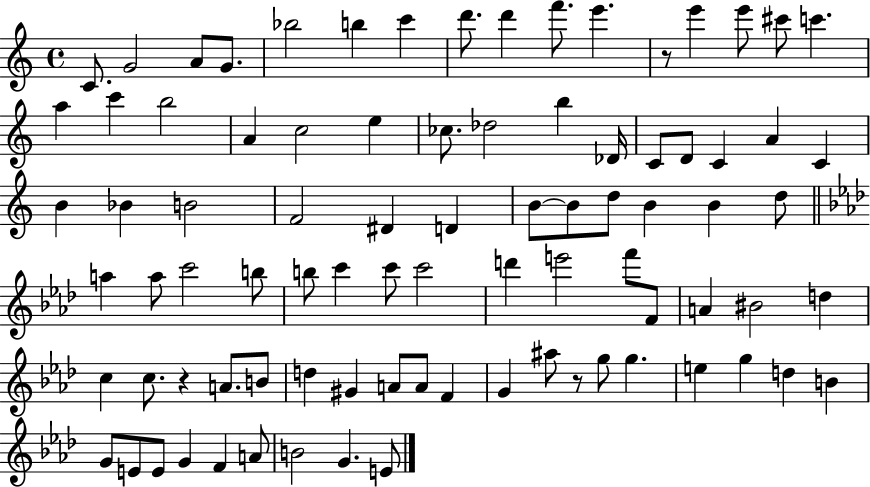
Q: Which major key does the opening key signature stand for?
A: C major